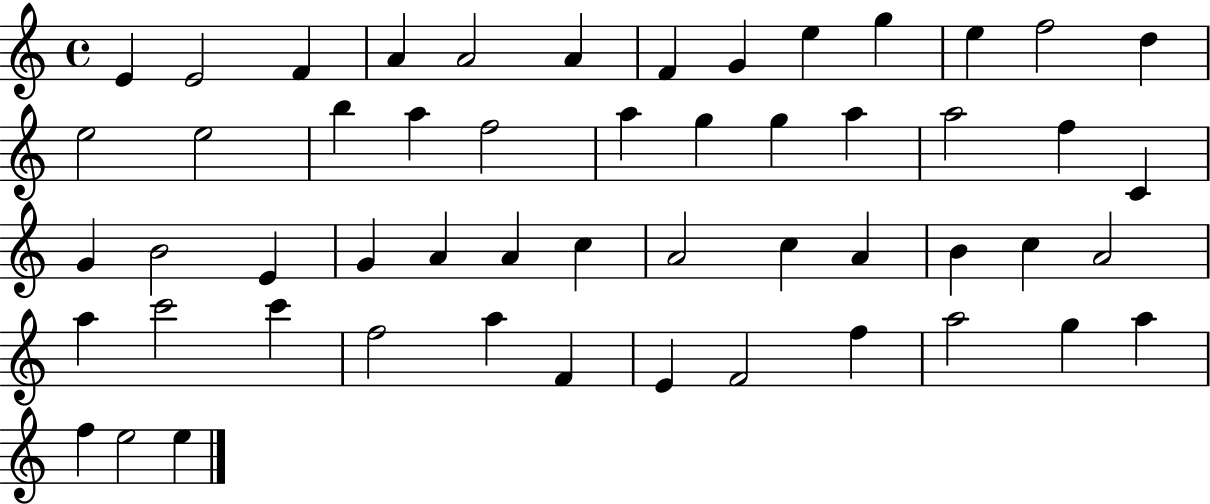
{
  \clef treble
  \time 4/4
  \defaultTimeSignature
  \key c \major
  e'4 e'2 f'4 | a'4 a'2 a'4 | f'4 g'4 e''4 g''4 | e''4 f''2 d''4 | \break e''2 e''2 | b''4 a''4 f''2 | a''4 g''4 g''4 a''4 | a''2 f''4 c'4 | \break g'4 b'2 e'4 | g'4 a'4 a'4 c''4 | a'2 c''4 a'4 | b'4 c''4 a'2 | \break a''4 c'''2 c'''4 | f''2 a''4 f'4 | e'4 f'2 f''4 | a''2 g''4 a''4 | \break f''4 e''2 e''4 | \bar "|."
}